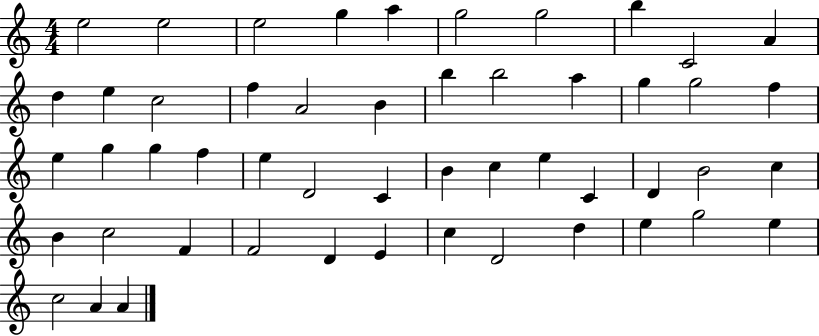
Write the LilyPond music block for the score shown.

{
  \clef treble
  \numericTimeSignature
  \time 4/4
  \key c \major
  e''2 e''2 | e''2 g''4 a''4 | g''2 g''2 | b''4 c'2 a'4 | \break d''4 e''4 c''2 | f''4 a'2 b'4 | b''4 b''2 a''4 | g''4 g''2 f''4 | \break e''4 g''4 g''4 f''4 | e''4 d'2 c'4 | b'4 c''4 e''4 c'4 | d'4 b'2 c''4 | \break b'4 c''2 f'4 | f'2 d'4 e'4 | c''4 d'2 d''4 | e''4 g''2 e''4 | \break c''2 a'4 a'4 | \bar "|."
}